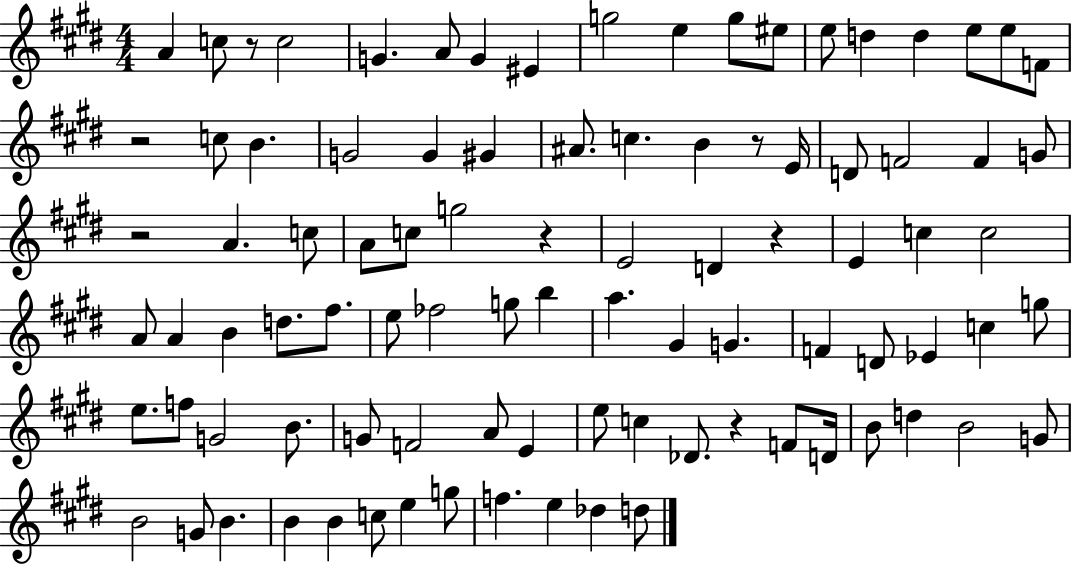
{
  \clef treble
  \numericTimeSignature
  \time 4/4
  \key e \major
  a'4 c''8 r8 c''2 | g'4. a'8 g'4 eis'4 | g''2 e''4 g''8 eis''8 | e''8 d''4 d''4 e''8 e''8 f'8 | \break r2 c''8 b'4. | g'2 g'4 gis'4 | ais'8. c''4. b'4 r8 e'16 | d'8 f'2 f'4 g'8 | \break r2 a'4. c''8 | a'8 c''8 g''2 r4 | e'2 d'4 r4 | e'4 c''4 c''2 | \break a'8 a'4 b'4 d''8. fis''8. | e''8 fes''2 g''8 b''4 | a''4. gis'4 g'4. | f'4 d'8 ees'4 c''4 g''8 | \break e''8. f''8 g'2 b'8. | g'8 f'2 a'8 e'4 | e''8 c''4 des'8. r4 f'8 d'16 | b'8 d''4 b'2 g'8 | \break b'2 g'8 b'4. | b'4 b'4 c''8 e''4 g''8 | f''4. e''4 des''4 d''8 | \bar "|."
}